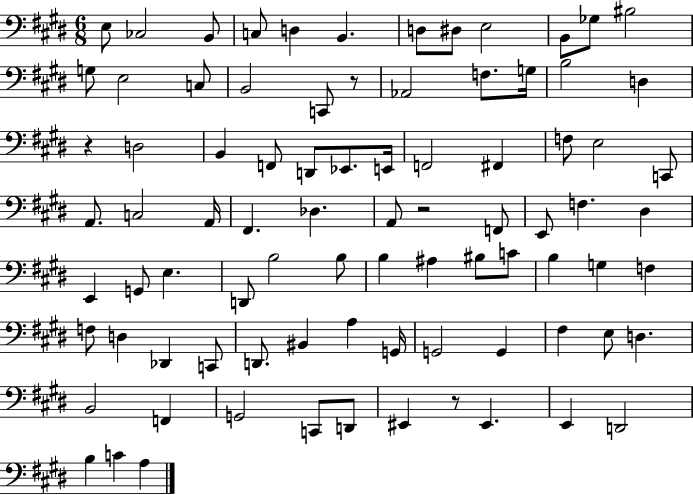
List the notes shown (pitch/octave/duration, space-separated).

E3/e Cb3/h B2/e C3/e D3/q B2/q. D3/e D#3/e E3/h B2/e Gb3/e B#3/h G3/e E3/h C3/e B2/h C2/e R/e Ab2/h F3/e. G3/s B3/h D3/q R/q D3/h B2/q F2/e D2/e Eb2/e. E2/s F2/h F#2/q F3/e E3/h C2/e A2/e. C3/h A2/s F#2/q. Db3/q. A2/e R/h F2/e E2/e F3/q. D#3/q E2/q G2/e E3/q. D2/e B3/h B3/e B3/q A#3/q B#3/e C4/e B3/q G3/q F3/q F3/e D3/q Db2/q C2/e D2/e. B#2/q A3/q G2/s G2/h G2/q F#3/q E3/e D3/q. B2/h F2/q G2/h C2/e D2/e E#2/q R/e E#2/q. E2/q D2/h B3/q C4/q A3/q